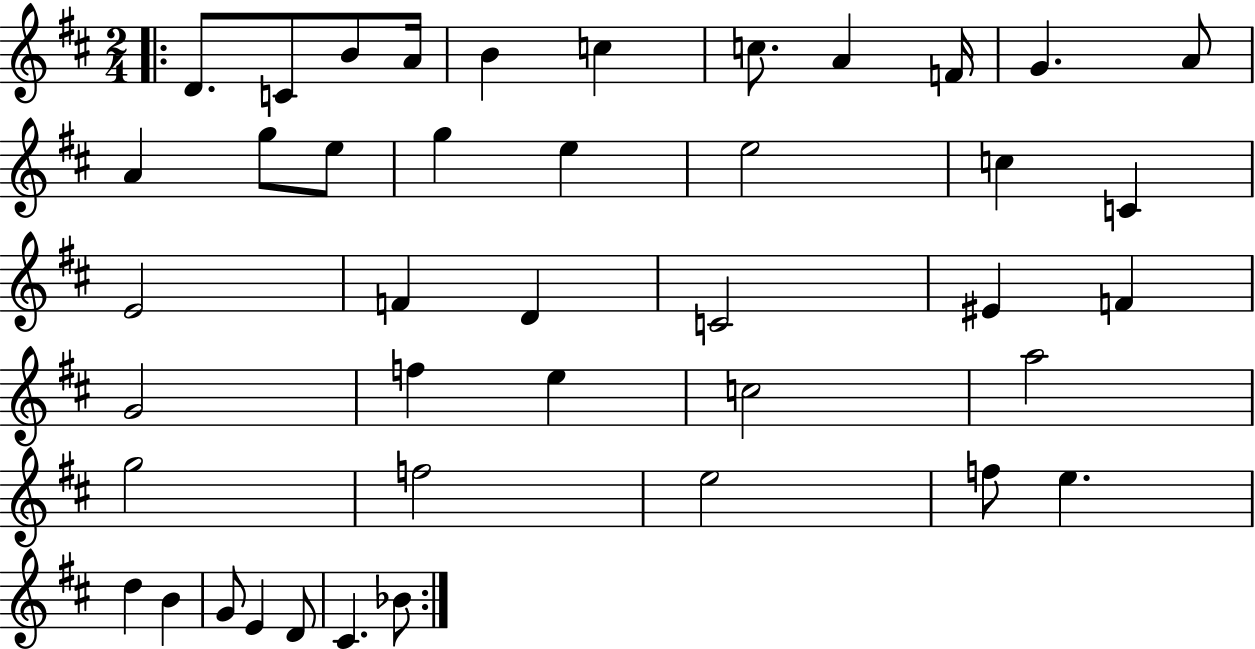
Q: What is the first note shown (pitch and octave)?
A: D4